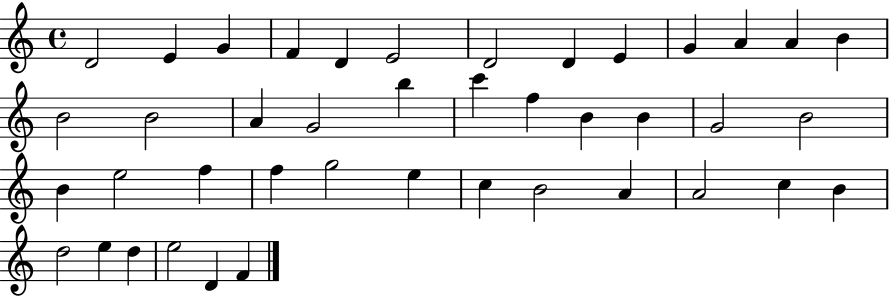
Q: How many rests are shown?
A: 0